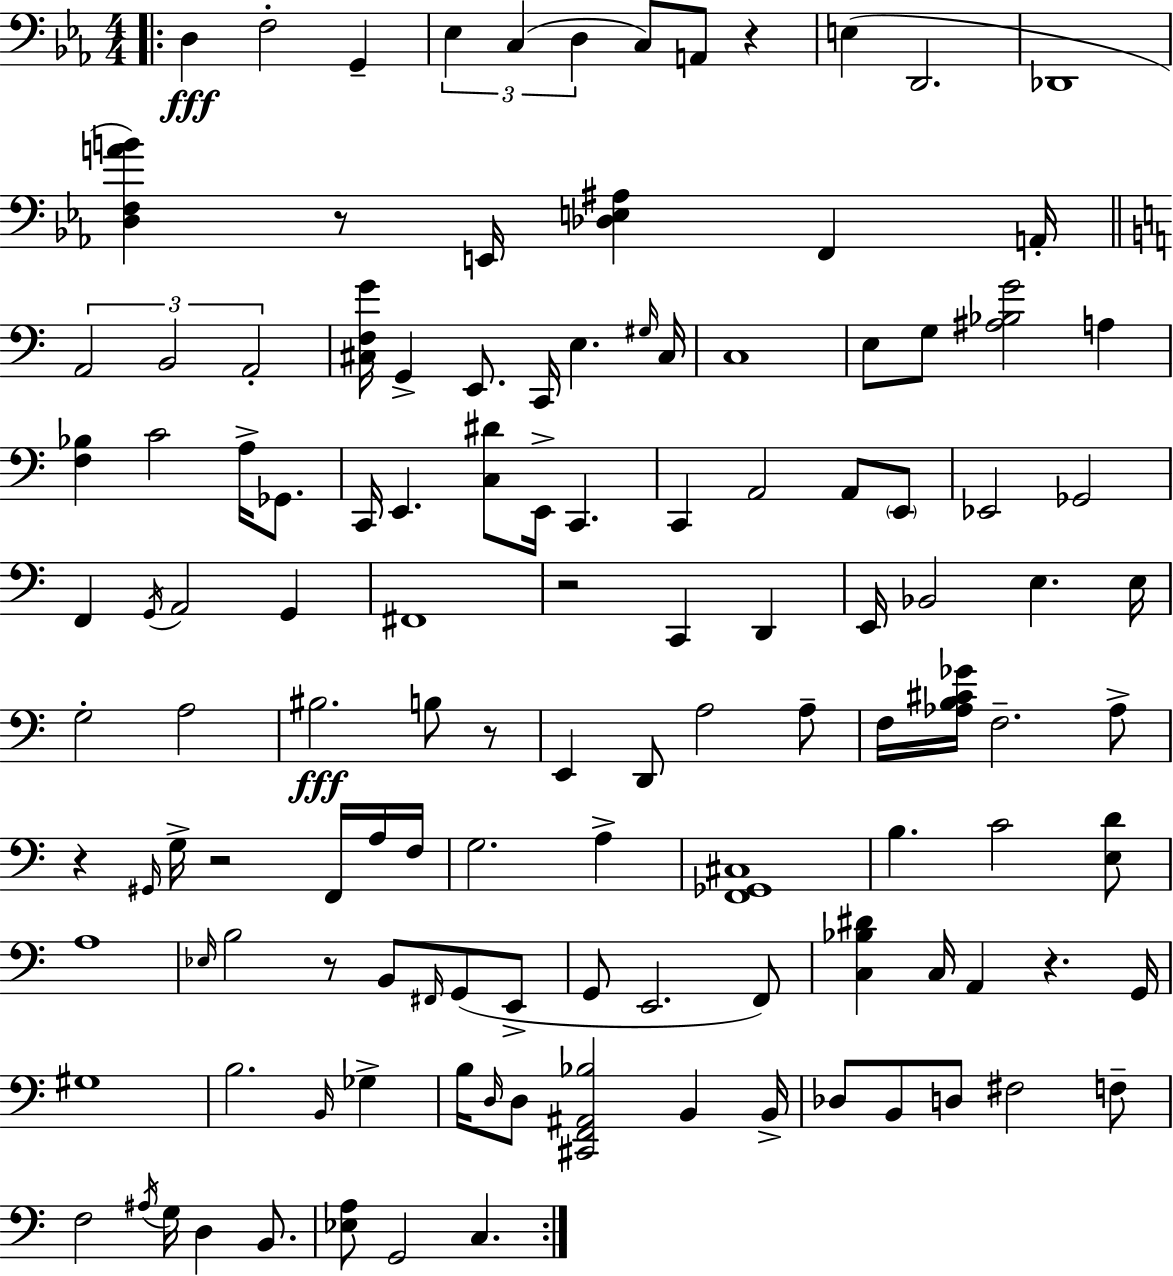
D3/q F3/h G2/q 3(Eb3/q C3/q D3/q) C3/e A2/e R/q E3/q D2/h. Db2/w [D3,F3,A4,B4]/q R/e E2/s [Db3,E3,A#3]/q F2/q A2/s 3(A2/h B2/h A2/h) [C#3,F3,G4]/s G2/q E2/e. C2/s E3/q. {G#3/s} C#3/s C3/w E3/e G3/e [A#3,Bb3,G4]/h A3/q [F3,Bb3]/q C4/h A3/s Gb2/e. C2/s E2/q. [C3,D#4]/e E2/s C2/q. C2/q A2/h A2/e E2/e Eb2/h Gb2/h F2/q {G2/s} A2/h G2/q F#2/w R/h C2/q D2/q E2/s Bb2/h E3/q. E3/s G3/h A3/h B#3/h. B3/e R/e E2/q D2/e A3/h A3/e F3/s [Ab3,B3,C#4,Gb4]/s F3/h. Ab3/e R/q {G#2/s} G3/s R/h F2/s A3/s F3/s G3/h. A3/q [F2,Gb2,C#3]/w B3/q. C4/h [E3,D4]/e A3/w {Eb3/s} B3/h R/e B2/e {F#2/s} G2/e E2/e G2/e E2/h. F2/e [C3,Bb3,D#4]/q C3/s A2/q R/q. G2/s G#3/w B3/h. {B2/s} Gb3/q B3/s {D3/s} D3/e [C#2,F2,A#2,Bb3]/h B2/q B2/s Db3/e B2/e D3/e F#3/h F3/e F3/h {A#3/s} G3/s D3/q B2/e. [Eb3,A3]/e G2/h C3/q.